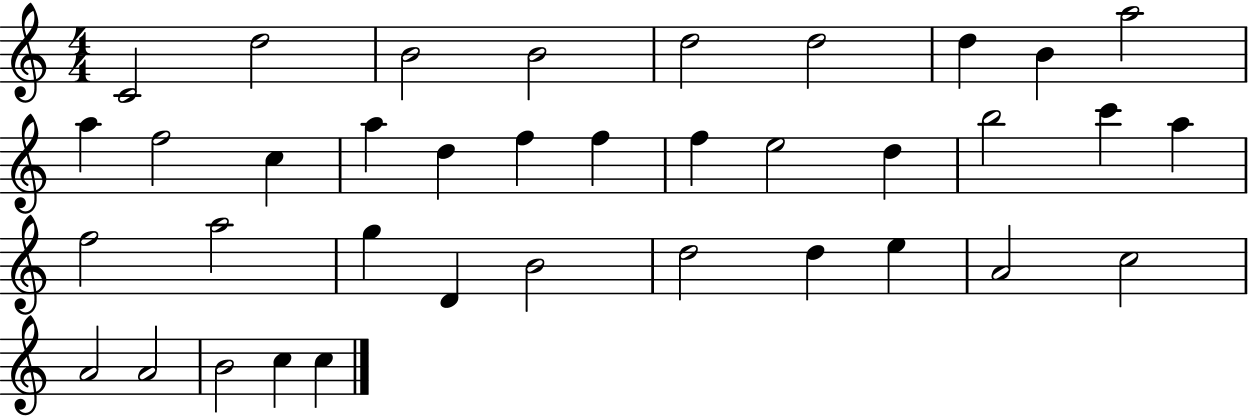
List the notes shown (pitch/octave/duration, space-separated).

C4/h D5/h B4/h B4/h D5/h D5/h D5/q B4/q A5/h A5/q F5/h C5/q A5/q D5/q F5/q F5/q F5/q E5/h D5/q B5/h C6/q A5/q F5/h A5/h G5/q D4/q B4/h D5/h D5/q E5/q A4/h C5/h A4/h A4/h B4/h C5/q C5/q